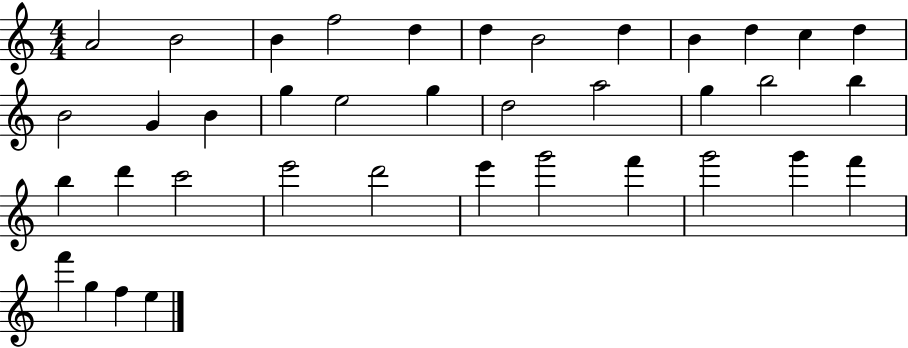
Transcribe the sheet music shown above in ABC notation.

X:1
T:
M:4/4
L:1/8
K:C
A4 B4 | B2 f4 d2 | d2 B4 d2 | B2 d2 c2 d2 |
B4 G2 B2 | g2 e4 g2 | d4 a4 | g2 b4 b2 |
b2 d'2 c'4 | e'4 d'4 | e'2 g'4 f'2 | g'4 g'2 f'2 |
f'2 g2 f2 e2 |]